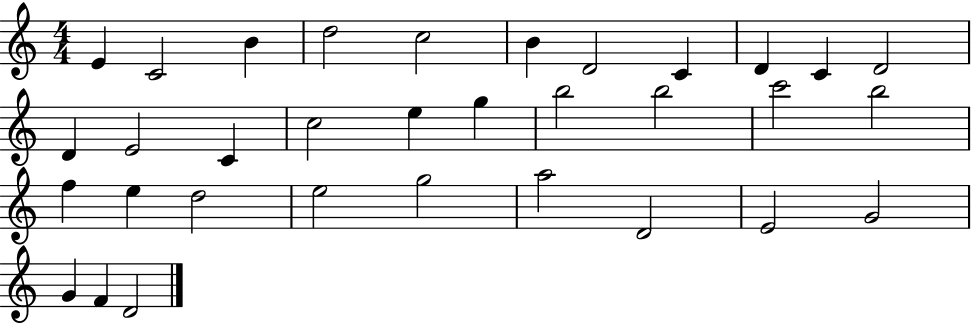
E4/q C4/h B4/q D5/h C5/h B4/q D4/h C4/q D4/q C4/q D4/h D4/q E4/h C4/q C5/h E5/q G5/q B5/h B5/h C6/h B5/h F5/q E5/q D5/h E5/h G5/h A5/h D4/h E4/h G4/h G4/q F4/q D4/h